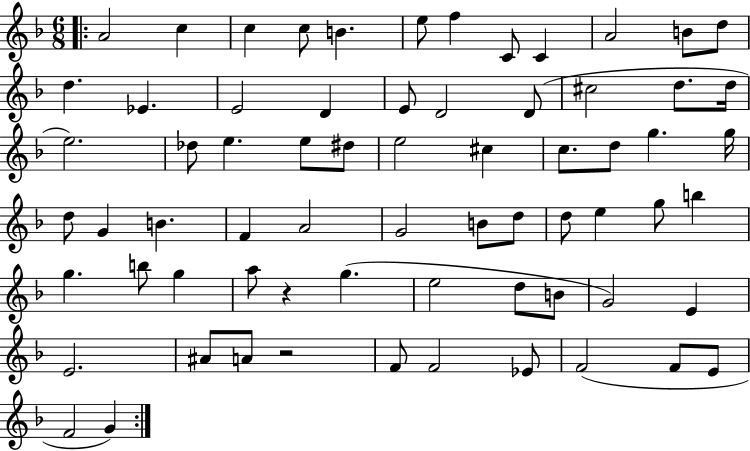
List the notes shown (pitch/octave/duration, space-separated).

A4/h C5/q C5/q C5/e B4/q. E5/e F5/q C4/e C4/q A4/h B4/e D5/e D5/q. Eb4/q. E4/h D4/q E4/e D4/h D4/e C#5/h D5/e. D5/s E5/h. Db5/e E5/q. E5/e D#5/e E5/h C#5/q C5/e. D5/e G5/q. G5/s D5/e G4/q B4/q. F4/q A4/h G4/h B4/e D5/e D5/e E5/q G5/e B5/q G5/q. B5/e G5/q A5/e R/q G5/q. E5/h D5/e B4/e G4/h E4/q E4/h. A#4/e A4/e R/h F4/e F4/h Eb4/e F4/h F4/e E4/e F4/h G4/q